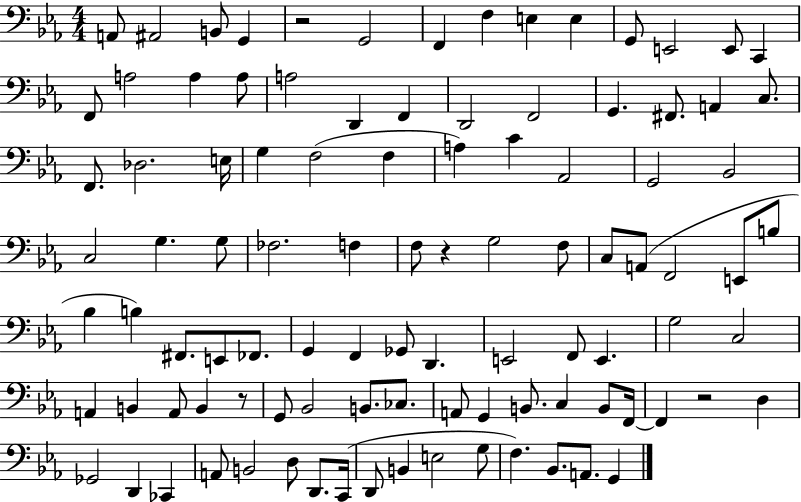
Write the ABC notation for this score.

X:1
T:
M:4/4
L:1/8
K:Eb clef=bass
=A,, ^A,,4 =B,, G,,2 | z4 G,,4 | F,,2 F,2 =E,2 =E,2 | G,, =E,,4 =E,, C,,2 |
F,, =A,4 =A,2 =A, | =A,4 D,,2 F,,2 | D,,4 F,,4 | G,,3 ^F,,3/2 =A,,2 C,3/2 |
F,,3/2 _D,6 =E,/2 | G,2 (F,4 F,2 | =A,2) C2 _A,,4 | G,,4 B,,4 |
C,4 G,3 G, | _F,6 =F,2 | F, z2 G,4 F, | C, (=A,, F,,4 =E,, =B, |
B,2 =B,2) ^F,,3/2 =E,, _F,,3/2 | G,,2 F,,2 _G,, D,,3 | =E,,4 F,, =E,,3 | G,4 C,4 |
=A,,2 =B,,2 =A,, =B,,2 z | G,, B,,4 =B,,3/2 _C,3/2 | =A,, G,,2 =B,,3/2 C,2 =B,, F,,/2- | F,,2 z4 D,2 |
_G,,4 D,,2 _C,,2 | =A,, =B,,4 D, D,,3/2 (C,,/2 | D,, =B,,2 =E,4 G, | F,3) B,,3/2 =A,,3/2 G,,2 |]